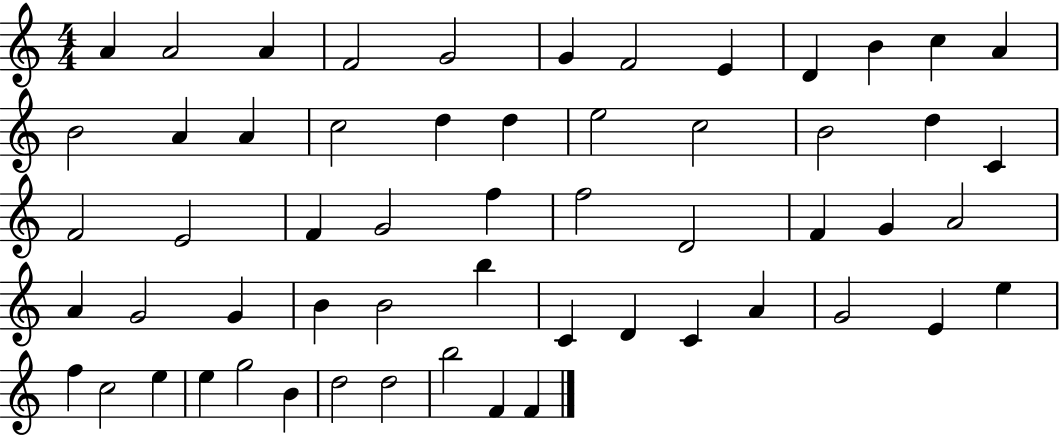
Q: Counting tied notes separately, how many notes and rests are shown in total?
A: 57